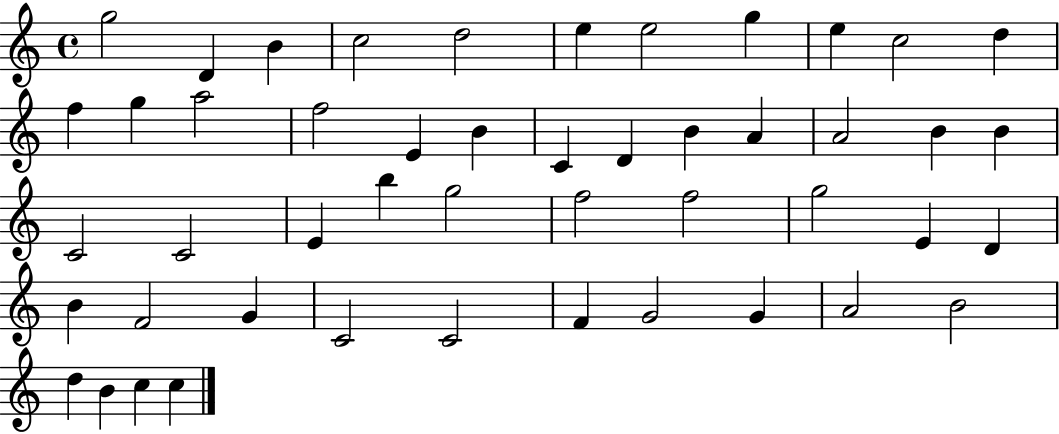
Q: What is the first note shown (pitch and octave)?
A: G5